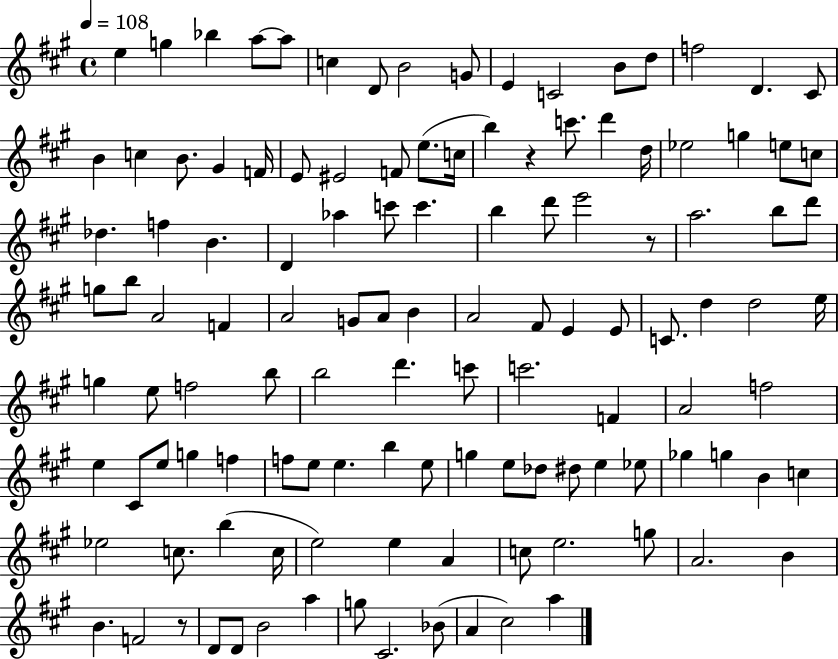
{
  \clef treble
  \time 4/4
  \defaultTimeSignature
  \key a \major
  \tempo 4 = 108
  e''4 g''4 bes''4 a''8~ a''8 | c''4 d'8 b'2 g'8 | e'4 c'2 b'8 d''8 | f''2 d'4. cis'8 | \break b'4 c''4 b'8. gis'4 f'16 | e'8 eis'2 f'8 e''8.( c''16 | b''4) r4 c'''8. d'''4 d''16 | ees''2 g''4 e''8 c''8 | \break des''4. f''4 b'4. | d'4 aes''4 c'''8 c'''4. | b''4 d'''8 e'''2 r8 | a''2. b''8 d'''8 | \break g''8 b''8 a'2 f'4 | a'2 g'8 a'8 b'4 | a'2 fis'8 e'4 e'8 | c'8. d''4 d''2 e''16 | \break g''4 e''8 f''2 b''8 | b''2 d'''4. c'''8 | c'''2. f'4 | a'2 f''2 | \break e''4 cis'8 e''8 g''4 f''4 | f''8 e''8 e''4. b''4 e''8 | g''4 e''8 des''8 dis''8 e''4 ees''8 | ges''4 g''4 b'4 c''4 | \break ees''2 c''8. b''4( c''16 | e''2) e''4 a'4 | c''8 e''2. g''8 | a'2. b'4 | \break b'4. f'2 r8 | d'8 d'8 b'2 a''4 | g''8 cis'2. bes'8( | a'4 cis''2) a''4 | \break \bar "|."
}